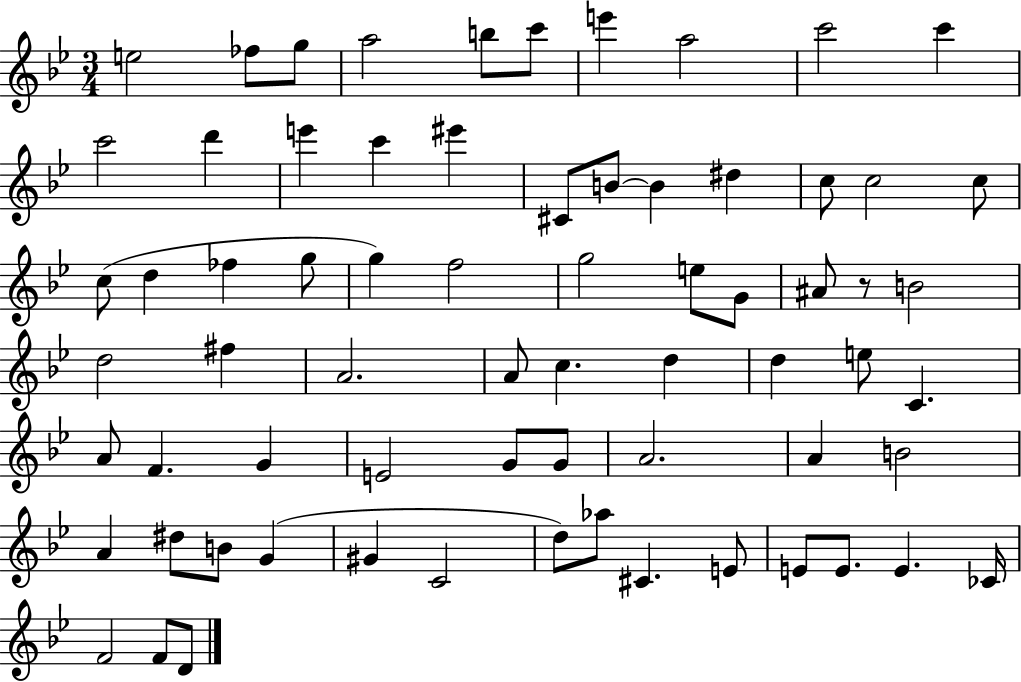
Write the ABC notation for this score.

X:1
T:
M:3/4
L:1/8
K:Bb
=e4 _f g | a4 =b c' | =e'2 a4 | c'4 c'2 |
c'4 d'2 | =e'2 c'2 ^e'2 | ^C =B- =B2 ^d2 | c c4 c |
(c d2 _f2 g | g2) f4 | g4 =e G | ^A z =B4 |
d4 ^f2 | A6 | A c3 d2 | d2 =e C3 |
A F3 G2 | =E4 G G | A6 | A2 =B4 |
A2 ^d =B (G2 | ^G2 C4 | d) _a ^C3 =E | =E =E3/2 =E3 _C/2 |
F4 F D |]